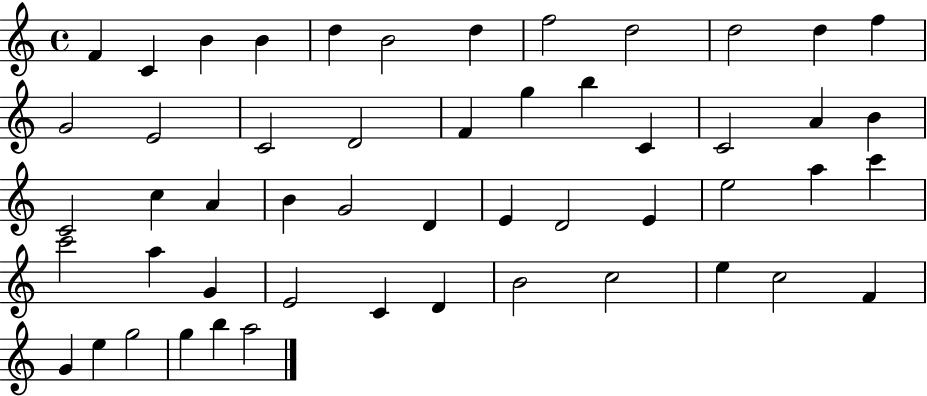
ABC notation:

X:1
T:
M:C
L:1/8
K:C
F2 C2 B2 B2 | d2 B4 d2 | f4 d4 | d4 d2 f2 |
G4 E4 | C4 D4 | F2 g2 b2 C2 | C4 A2 B2 |
C4 c2 A2 | B2 G4 D2 | E2 D4 E2 | e4 a2 c'2 |
c'4 a2 G2 | E4 C2 D2 | B4 c4 | e2 c4 F2 |
G2 e2 g4 | g2 b2 a4 |]